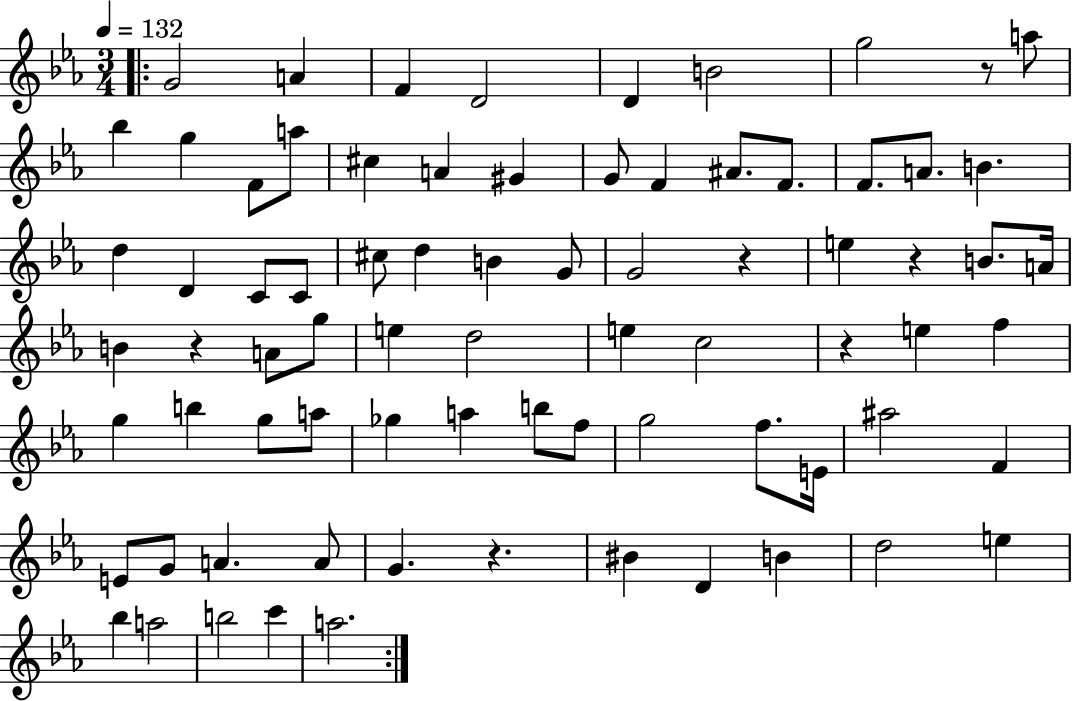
X:1
T:
M:3/4
L:1/8
Q:1/4=132
K:Eb
|: G4 =A2 | F2 D4 | D2 =B4 | g4 z =a |
b2 g2 F =a | ^c2 =A2 ^G2 | G F2 ^A3/2 F3/2 | F3/2 =A3/2 =B3 |
d2 D2 C C | ^c d2 =B2 G | G4 z2 | =e2 z2 =B3/2 =A/2 |
=B2 z2 =A g | =e2 d4 | =e2 c4 | z2 =e2 f2 |
g2 =b2 g =a | _g2 =a2 =b f | g4 f3/2 =E/2 | ^a4 F2 |
=E G =A3 =A | G3 z3 | ^B2 D2 =B2 | d4 =e2 |
b2 =a4 | =b4 c'2 | =a6 :|